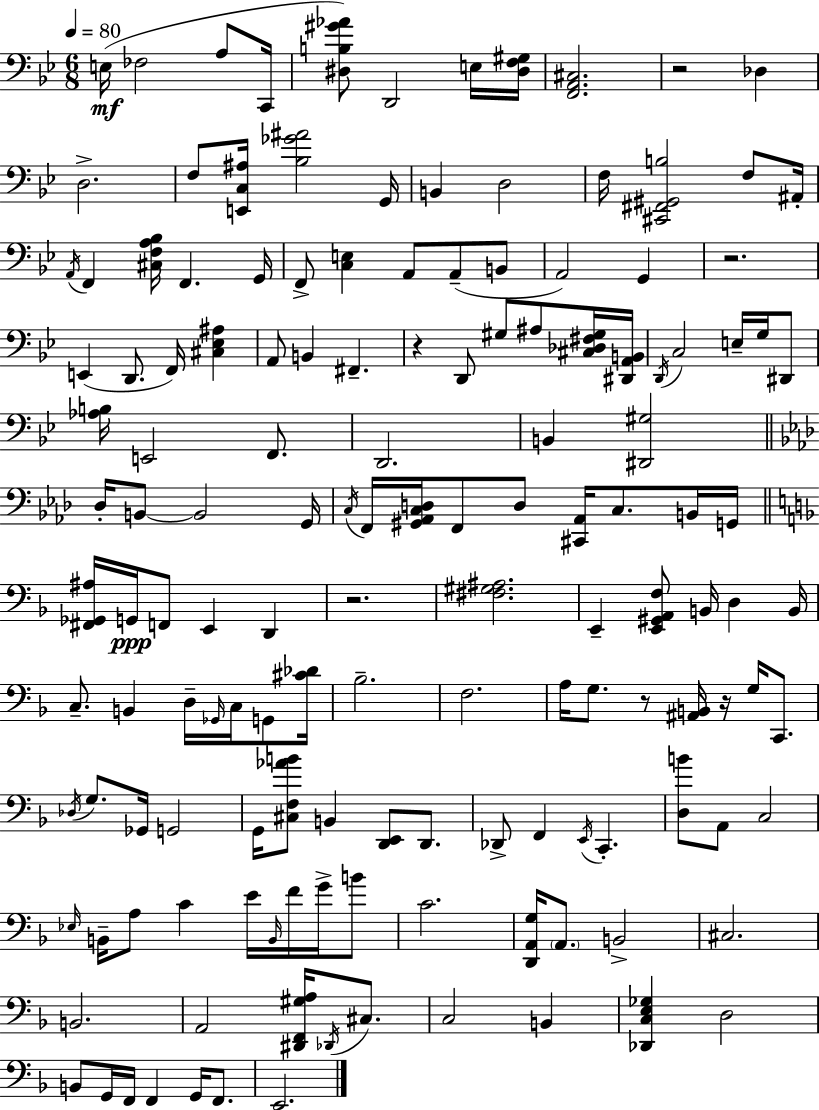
X:1
T:
M:6/8
L:1/8
Q:1/4=80
K:Gm clef=bass
(!mf!=E,/2 _F,4 A, C,,/2 | [^D,=B,^G_A]) =D,,4 =E,/2 [^D,F,^G,]/2 | [F,,A,,^C,]6 | z4 _D,2 |
!accent!D,6 | F, [=E,,C,^A,]/2 [B,_G^A]4 =G,,/2 | =B,,2 D,4 | F,/2 [^C,,^F,,^G,,=B,]4 =F, .^A,,/2 |
{/A,,/2} F,,2 [^C,F,A,B,]/2 F,,3 G,,/2 | !accent!F,, [C,=E,]2 A,, (!tenuto!A,, =B,, | A,,4) G,,2 | z6 |
(=E,,2 D,,3/2 F,,/2) [^C,_E,^A,]2 | A,, =B,,2 !tenuto!^F,,3 | z2 D,, ^G, ^A, [^C,_D,^F,^G,]/2 [^D,,=A,,=B,,]/2 | {/D,,/2} C,4 !tenuto!=E,/2 G,/2 ^D,, |
[_A,=B,]/2 =E,,4 F,,3/2 | D,,6 | =B,,2 [^D,,^G,]4 ||
K:Ab clef=bass
.D,/2 =B,,- =B,,4 G,,/2 | {/C,/2} F,,/2 [^G,,A,,C,=D,]/2 F,, =D, [^C,,A,,]/2 =C,3/2 =B,,/2 =G,,/2 ||
K:F clef=bass
[^F,,_G,,^A,]/2 !ppp!=G,,/2 =F,, E,,2 D,,2 | z6 | [^F,^G,^A,]6 | !tenuto!E,,2 [E,,^G,,A,,F,] =B,,/2 D,2 =B,,/2 |
!tenuto!C,3/2 =B,,2 !tenuto!D,/2 {_G,,/2} C,/2 =G,, [^C_D]/2 | !tenuto!B,6 | F,6 | A,/2 G,3/2 z [^A,,=B,,]/2 z/2 G,/2 C,,3/2 |
{/_D,/2} G,3/2 _G,,/2 =G,,4 | G,,/2 [^C,F,_A=B] =B,,2 [D,,E,,] D,,3/2 | !accent!_D,, F,,2 {/E,,/2} .C,,3 | [D,=B] A,, C,4 |
{_E,/2} !tenuto!=B,,/2 A, C2 =E/2 {=B,,/2} F/2 !accent!G/2 =B | C6 | [D,,A,,G,]/2 A,,3/2 !accent!=B,,4 | ^C,6 |
=B,,6 | A,,4 [^D,,F,,^G,A,]/2 {/_D,,/2} ^C,3/2 | C,4 =B,,2 | [_D,,C,E,_G,]2 =D,4 |
=B,, G,,/2 F,,/2 F,,2 G,,/2 F,,3/2 | E,,6 |]